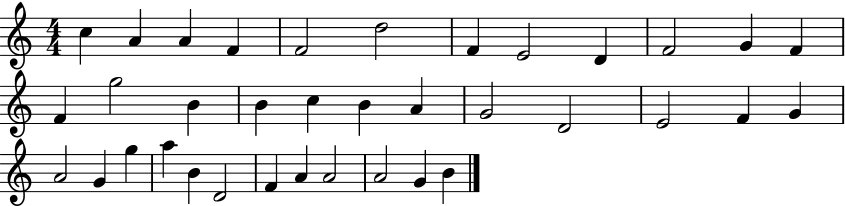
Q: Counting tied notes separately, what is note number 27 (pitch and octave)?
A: G5